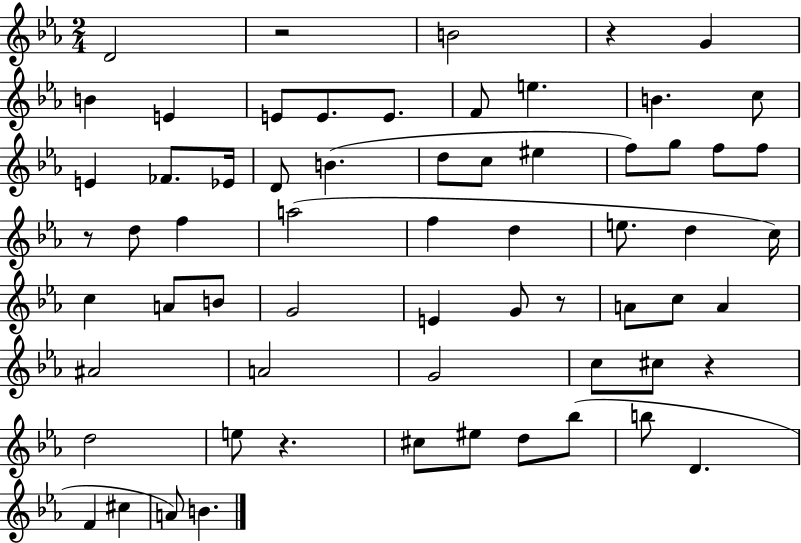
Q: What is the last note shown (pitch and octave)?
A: B4